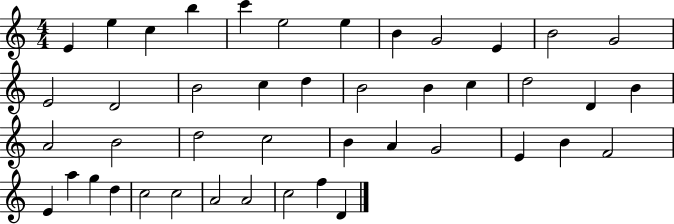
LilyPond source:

{
  \clef treble
  \numericTimeSignature
  \time 4/4
  \key c \major
  e'4 e''4 c''4 b''4 | c'''4 e''2 e''4 | b'4 g'2 e'4 | b'2 g'2 | \break e'2 d'2 | b'2 c''4 d''4 | b'2 b'4 c''4 | d''2 d'4 b'4 | \break a'2 b'2 | d''2 c''2 | b'4 a'4 g'2 | e'4 b'4 f'2 | \break e'4 a''4 g''4 d''4 | c''2 c''2 | a'2 a'2 | c''2 f''4 d'4 | \break \bar "|."
}